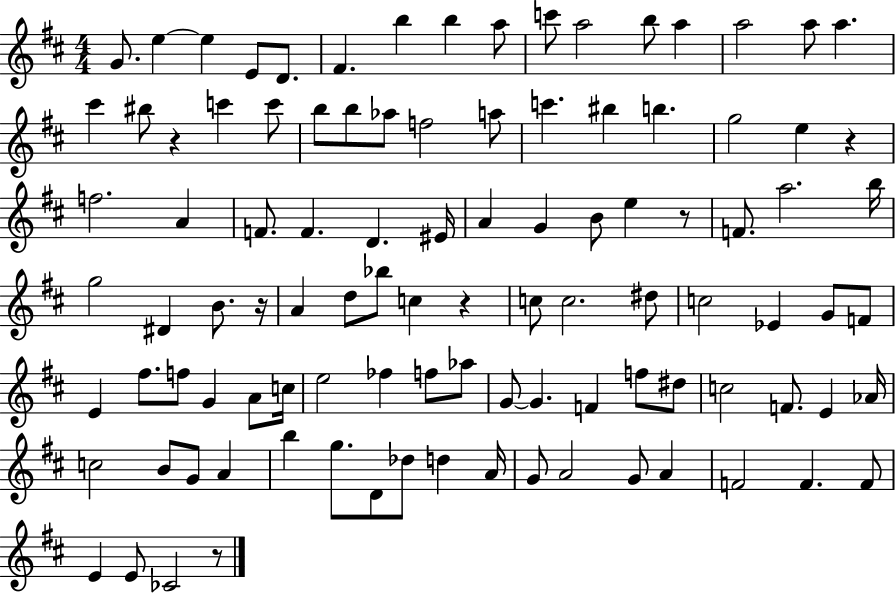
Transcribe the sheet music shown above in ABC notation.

X:1
T:
M:4/4
L:1/8
K:D
G3/2 e2- e2 E D3/2 | F3 b2 b2 a | =c' a4 b a2 | a4 a a3 |
c'2 ^b z2 =c'2 =c' | b b _a =f4 =a | =c'3 ^b2 =b3 | g4 e2 z2 |
=f6 A2 | =F3/2 =F3 D3 ^E/2 | A2 G2 B e2 z | =F3/2 a6 b/2 |
g4 ^D2 B3/2 z/2 | A2 d _b =c2 z2 | =c =c6 ^d | =c4 _E2 G =F |
E2 f3/2 =f G2 A =c/2 | e4 _f2 =f _a | G- G3 =F2 =f ^d | =c4 =F3/2 E2 _A/2 |
=c4 B G A2 | b2 g3/2 D _d =d2 A/2 | G A4 G A2 | =F4 =F3 =F |
E2 E _C4 z |]